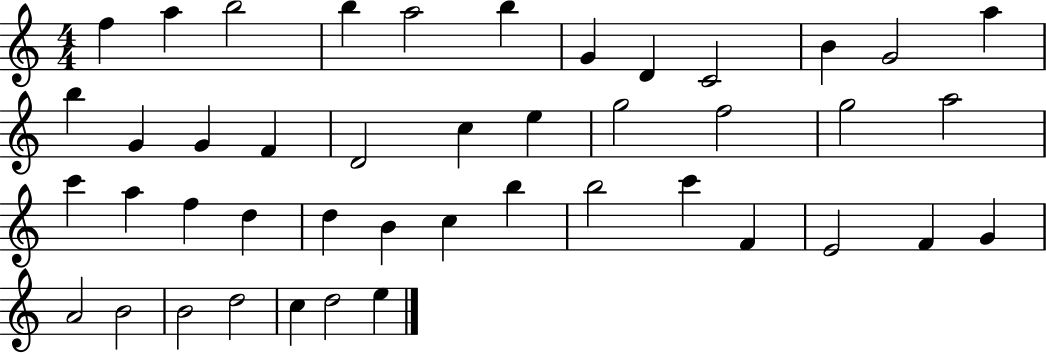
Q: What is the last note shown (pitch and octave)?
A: E5